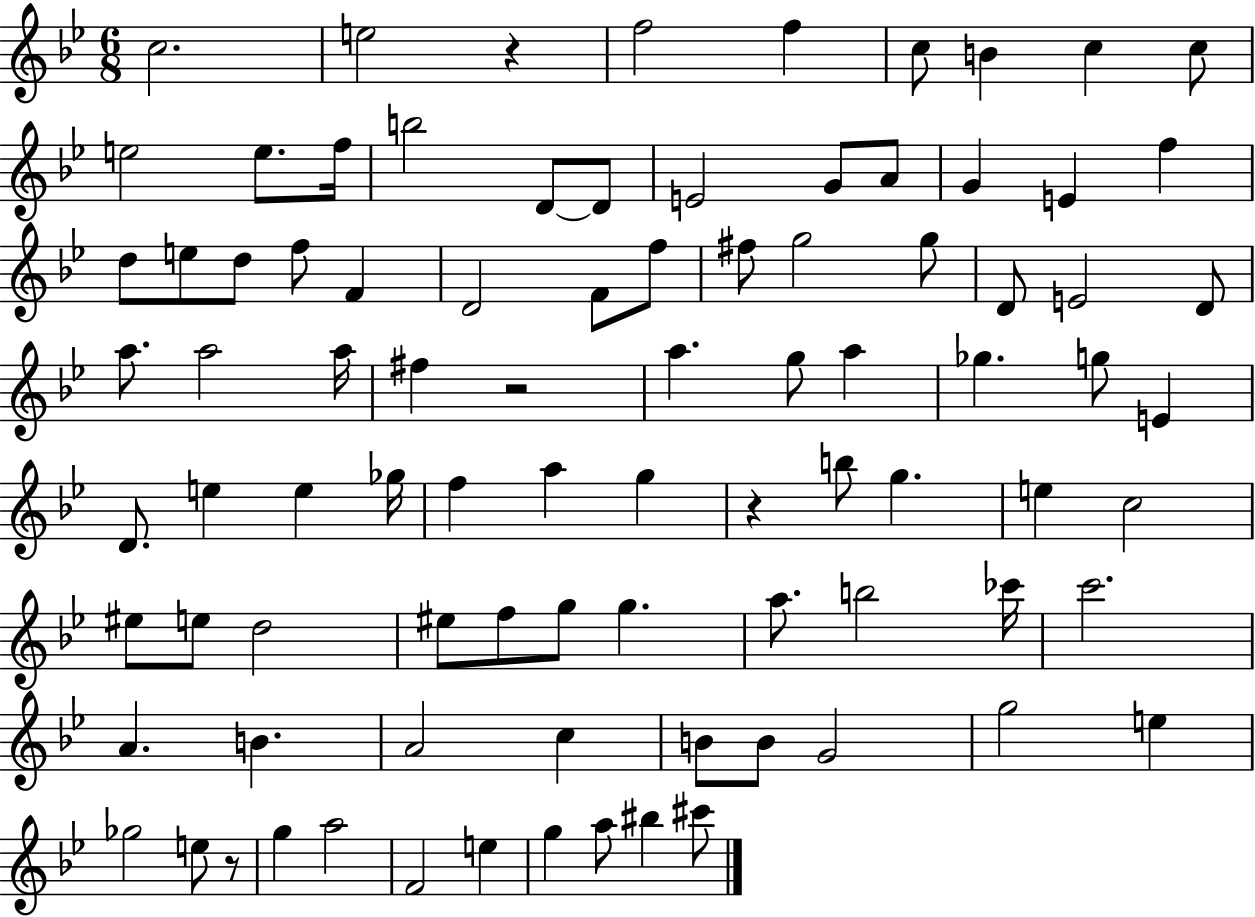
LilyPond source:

{
  \clef treble
  \numericTimeSignature
  \time 6/8
  \key bes \major
  c''2. | e''2 r4 | f''2 f''4 | c''8 b'4 c''4 c''8 | \break e''2 e''8. f''16 | b''2 d'8~ d'8 | e'2 g'8 a'8 | g'4 e'4 f''4 | \break d''8 e''8 d''8 f''8 f'4 | d'2 f'8 f''8 | fis''8 g''2 g''8 | d'8 e'2 d'8 | \break a''8. a''2 a''16 | fis''4 r2 | a''4. g''8 a''4 | ges''4. g''8 e'4 | \break d'8. e''4 e''4 ges''16 | f''4 a''4 g''4 | r4 b''8 g''4. | e''4 c''2 | \break eis''8 e''8 d''2 | eis''8 f''8 g''8 g''4. | a''8. b''2 ces'''16 | c'''2. | \break a'4. b'4. | a'2 c''4 | b'8 b'8 g'2 | g''2 e''4 | \break ges''2 e''8 r8 | g''4 a''2 | f'2 e''4 | g''4 a''8 bis''4 cis'''8 | \break \bar "|."
}